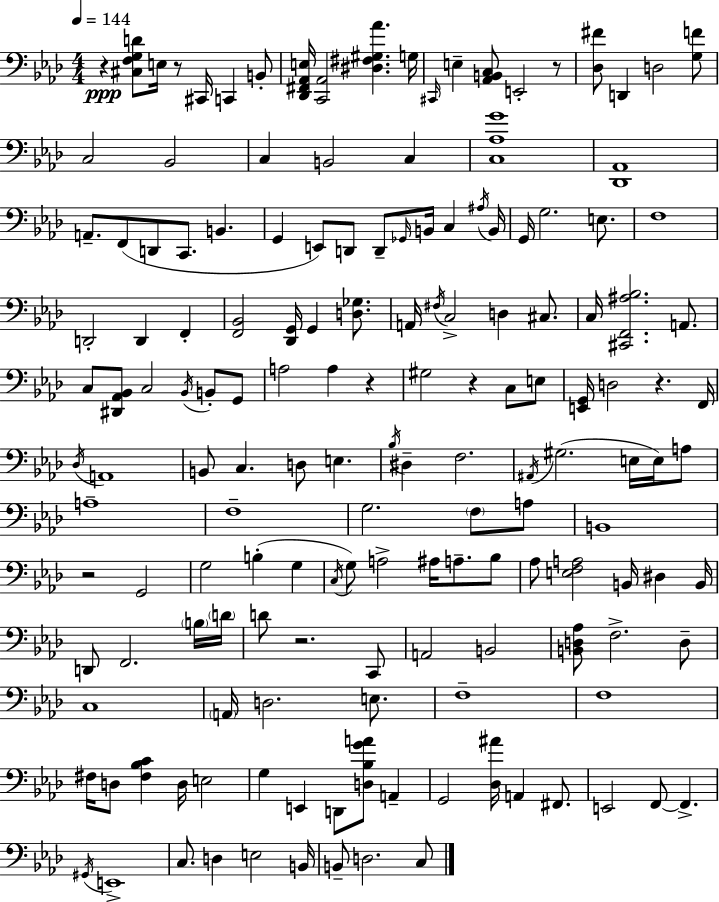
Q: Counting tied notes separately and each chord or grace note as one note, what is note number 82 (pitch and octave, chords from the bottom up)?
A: G#3